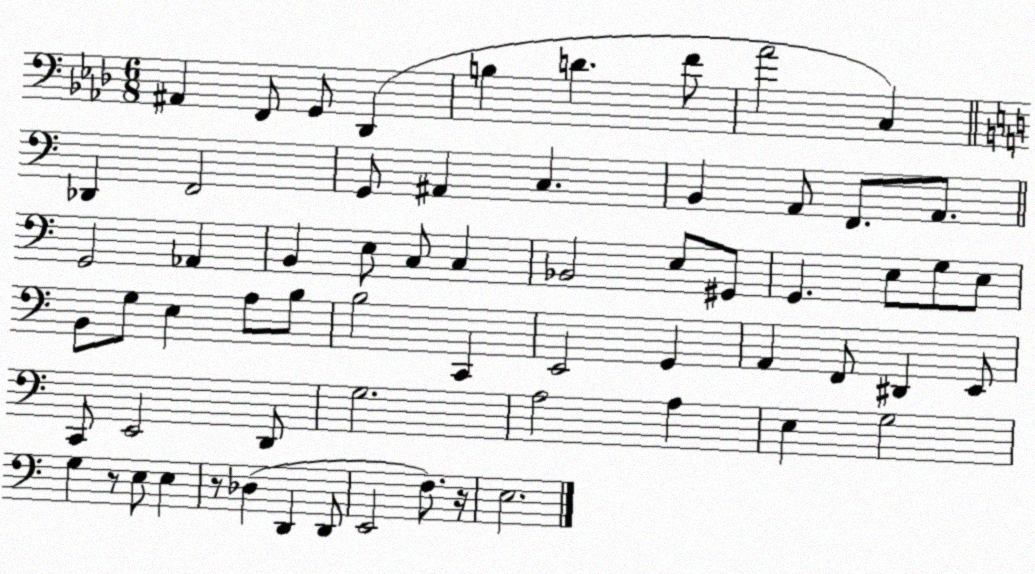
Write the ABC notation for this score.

X:1
T:
M:6/8
L:1/8
K:Ab clef=bass
^A,,2 F,, G,, (D,,2 | =B,2 =D3 F | A4 C,2) ||
K:C clef=bass
_D,,2 F,,4 | G,, ^A,,2 C,3 | B,,2 A,, F,,3/2 A,,3/2 ||
K:C clef=bass
G,,4 _A,,2 | B,,2 E, C, C,2 | _B,,4 E, ^G,, | G,,3 E, G, E, |
B,, G, E,2 A, B, | B,4 C,,2 | E,,4 G,,2 | A,,2 F,, ^D,,2 E,, |
C,, E,,4 D,, | G,6 | A,4 A,2 | E,2 G,4 |
G,2 z E, E,2 | z (_D,2 =D,,2 =D,, | E,,4 F,3/2) z/2 | E,6 |]